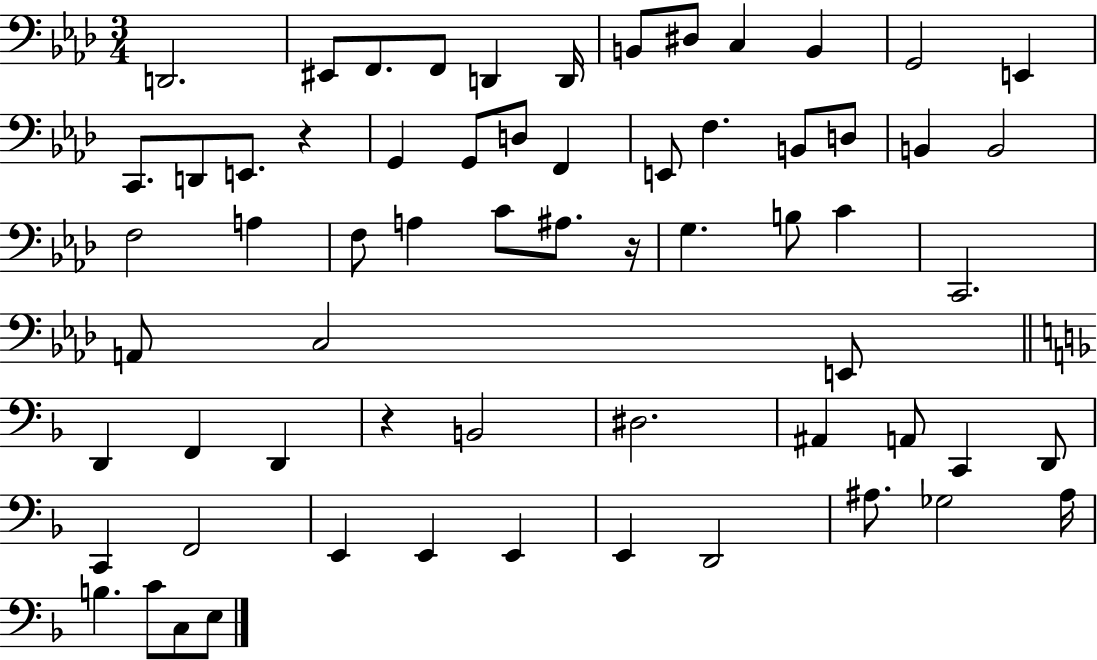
{
  \clef bass
  \numericTimeSignature
  \time 3/4
  \key aes \major
  d,2. | eis,8 f,8. f,8 d,4 d,16 | b,8 dis8 c4 b,4 | g,2 e,4 | \break c,8. d,8 e,8. r4 | g,4 g,8 d8 f,4 | e,8 f4. b,8 d8 | b,4 b,2 | \break f2 a4 | f8 a4 c'8 ais8. r16 | g4. b8 c'4 | c,2. | \break a,8 c2 e,8 | \bar "||" \break \key d \minor d,4 f,4 d,4 | r4 b,2 | dis2. | ais,4 a,8 c,4 d,8 | \break c,4 f,2 | e,4 e,4 e,4 | e,4 d,2 | ais8. ges2 ais16 | \break b4. c'8 c8 e8 | \bar "|."
}